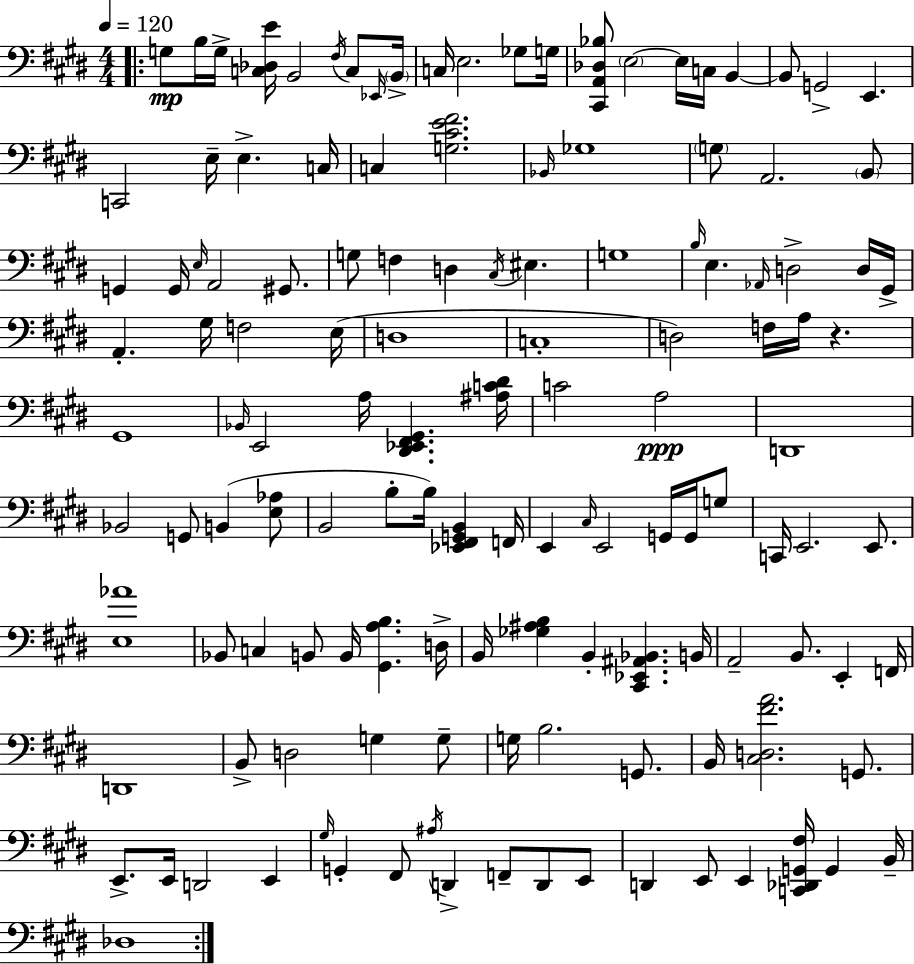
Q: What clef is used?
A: bass